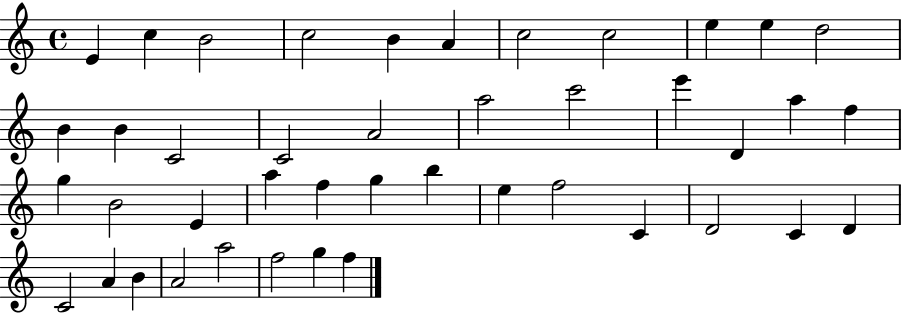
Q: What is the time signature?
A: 4/4